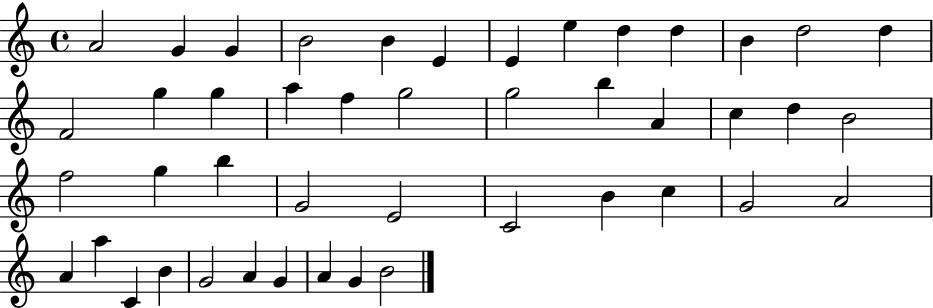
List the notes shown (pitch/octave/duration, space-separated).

A4/h G4/q G4/q B4/h B4/q E4/q E4/q E5/q D5/q D5/q B4/q D5/h D5/q F4/h G5/q G5/q A5/q F5/q G5/h G5/h B5/q A4/q C5/q D5/q B4/h F5/h G5/q B5/q G4/h E4/h C4/h B4/q C5/q G4/h A4/h A4/q A5/q C4/q B4/q G4/h A4/q G4/q A4/q G4/q B4/h